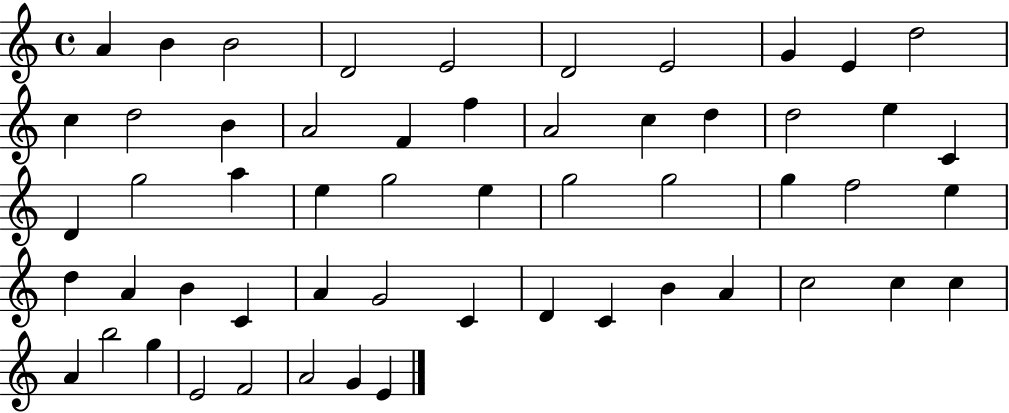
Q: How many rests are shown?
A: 0